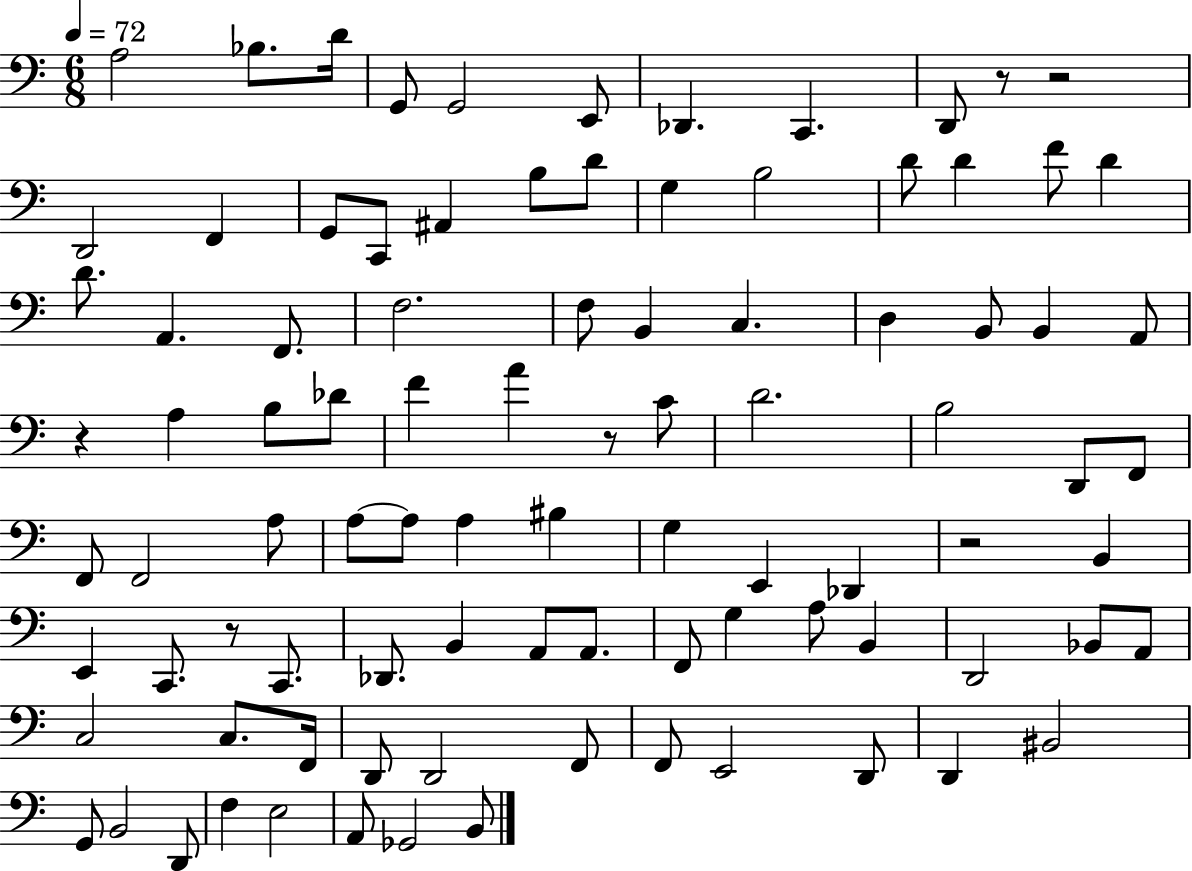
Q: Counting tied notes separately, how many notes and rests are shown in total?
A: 93